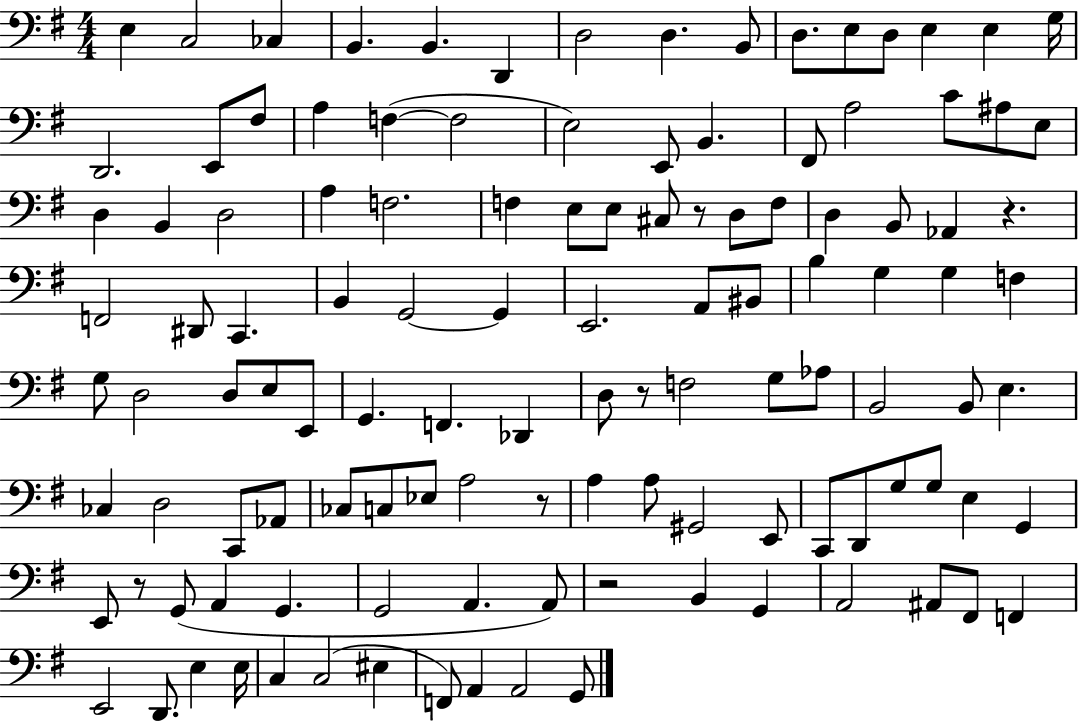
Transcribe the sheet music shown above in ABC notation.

X:1
T:
M:4/4
L:1/8
K:G clef=bass
E,2 C,4 _C,2 | B,,3 B,,3 D,,2 | D,4 D,3 B,, | D,3/2 E, D, E,2 E,2 G,/2 |
D,,6 E,, F, | A,2 (=F,2- =F,4 | E,4) E,, B,,3 | F,, A,4 C ^A, E, |
D,2 B,,2 D,4 | A,2 =F,6 | =F,2 E, E, ^C, z D, =F, | D,2 B,, _A,,2 z3 |
=F,,4 ^D,, C,,3 | B,,2 G,,4- G,,2 | E,,6 A,, ^B,, | B,2 G,2 G,2 =F,2 |
G, D,4 D, E, E,, | G,,3 =F,,3 _D,,2 | D, z =F,4 G, _A, | B,,4 B,, E,3 |
_C,2 D,4 =C,, _A,, | _C, =C, _E, A,4 z | A,2 A, ^G,,4 E,, | C,, D,, G, G, E,2 G,,2 |
E,, z (G,, A,,2 G,,3 | G,,4 A,,3 A,,) | z4 B,,2 G,,2 | A,,4 ^A,, F,, =F,,2 |
E,,4 D,,3/2 E,2 E,/2 | C,2 (C,4 ^E,2 | =F,,) A,,2 A,,4 G,, |]